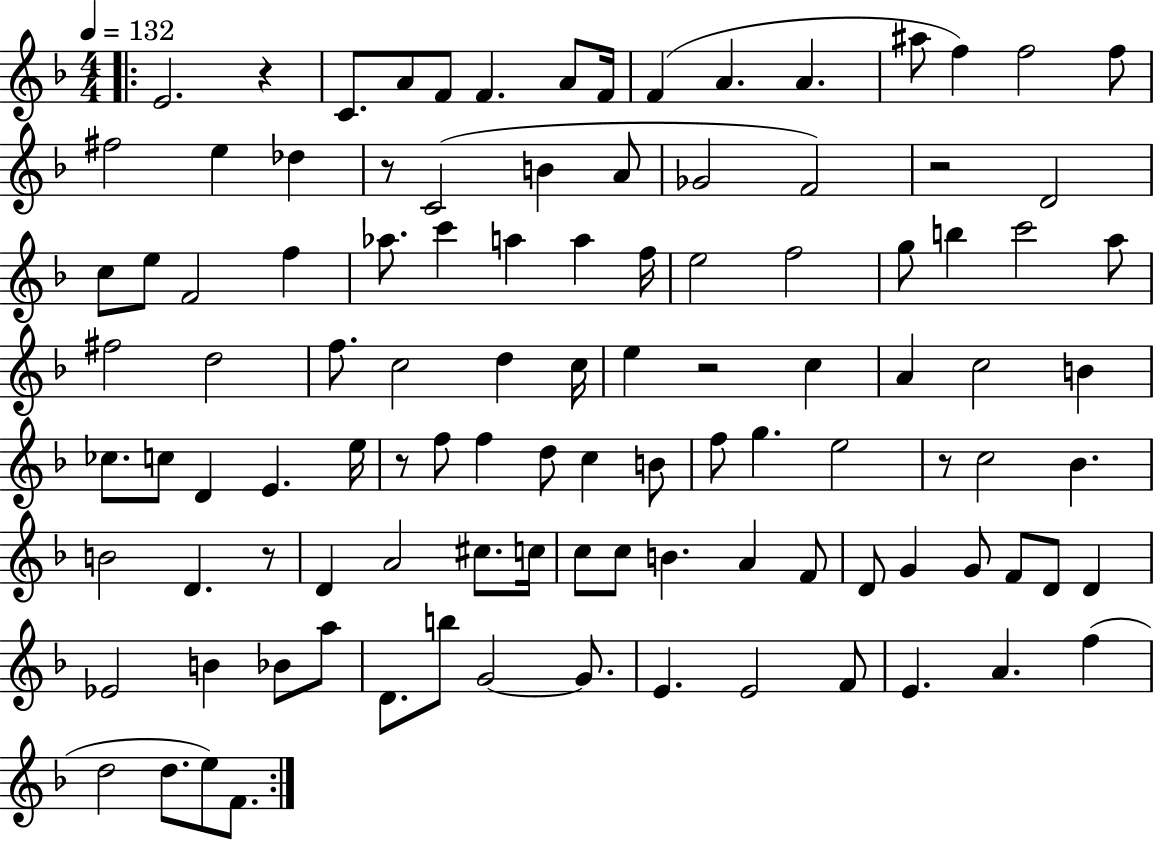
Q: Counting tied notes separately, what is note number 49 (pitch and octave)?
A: B4